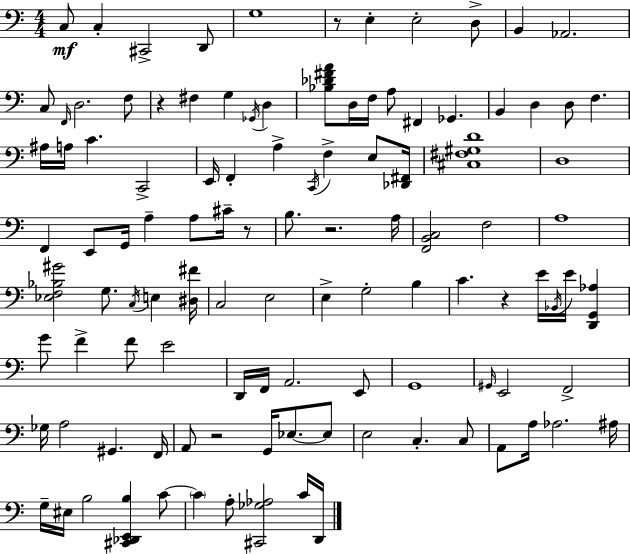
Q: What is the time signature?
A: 4/4